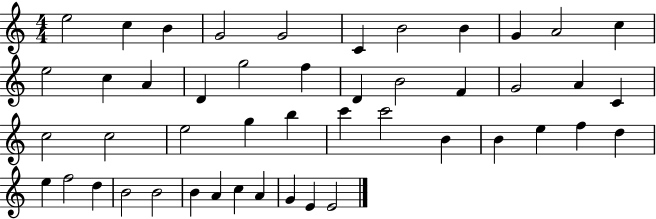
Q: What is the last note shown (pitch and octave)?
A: E4